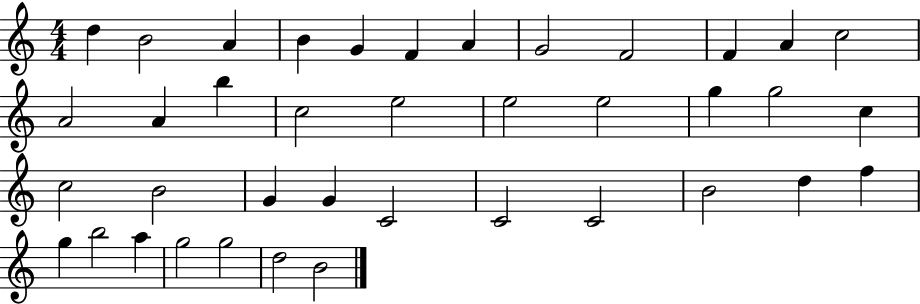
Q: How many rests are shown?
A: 0